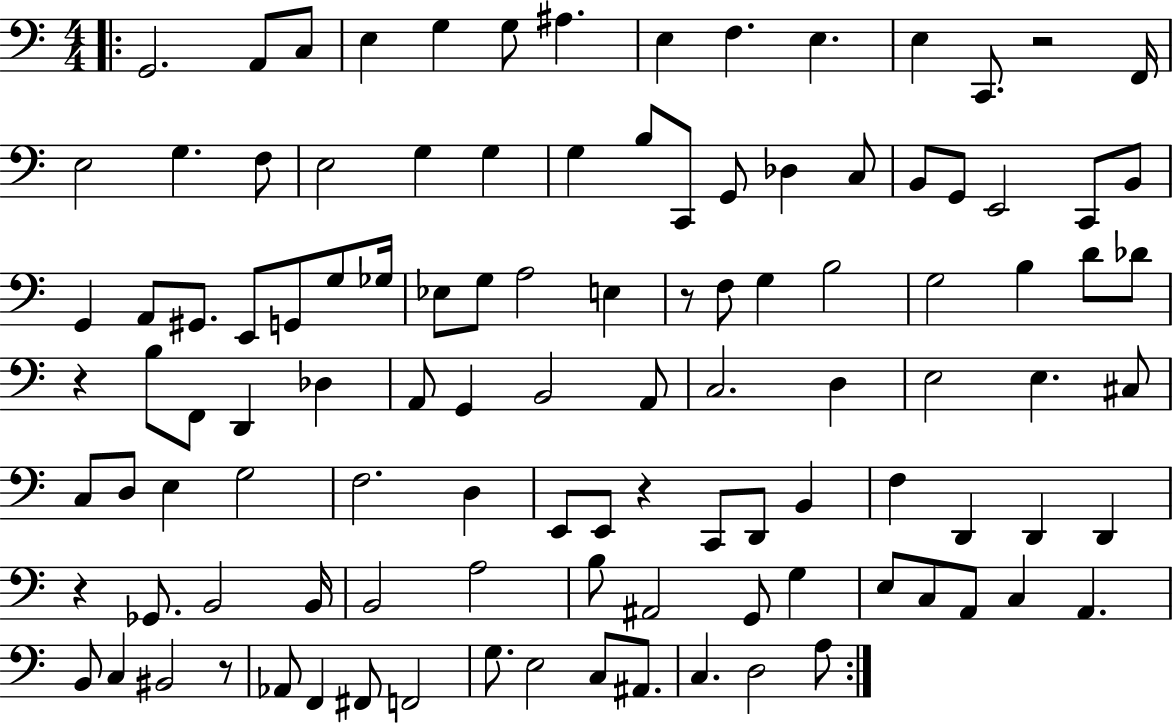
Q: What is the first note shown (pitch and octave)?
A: G2